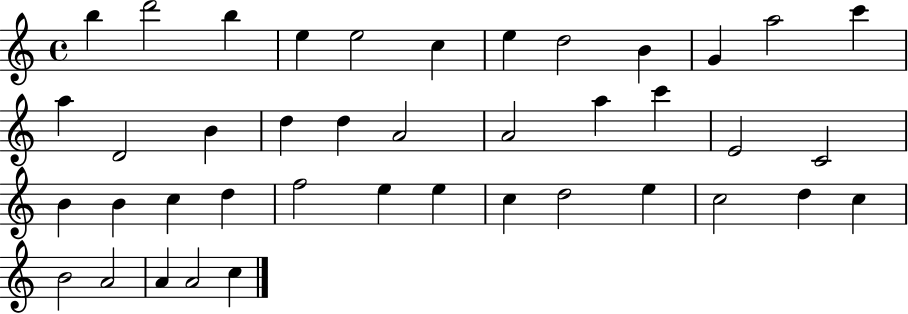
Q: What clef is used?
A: treble